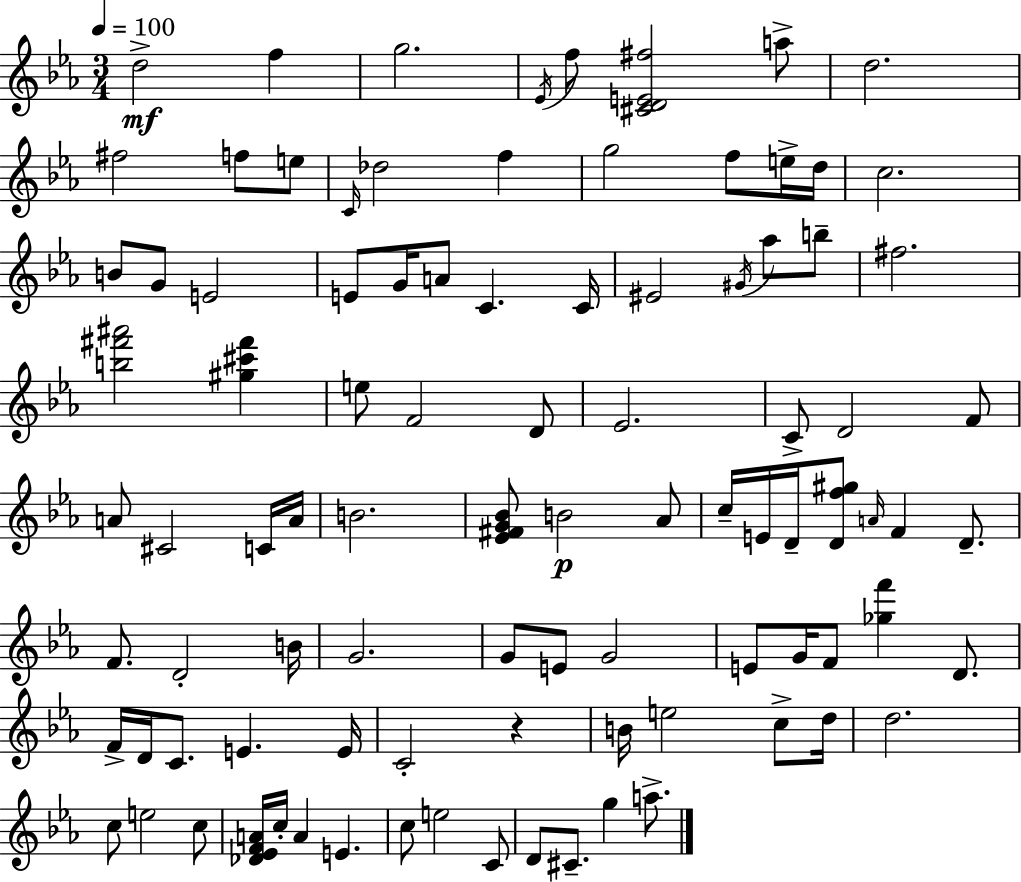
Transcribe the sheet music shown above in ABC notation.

X:1
T:
M:3/4
L:1/8
Q:1/4=100
K:Eb
!mf!!accent!d4 f2 | g6 | {/E/2} f [^CD=E^f]4 !accent!=a | d6 |
^f4 =f =e | {C/2} _d4 f2 | g4 f !accent!=e/2 d/2 | c6 |
=B G =E4 | =E G/2 =A C3 C/2 | ^E4 {/^G/2} a !tenuto!=b | ^f6 |
[=b^f'^a']4 [^g^c'^f']2 | =e F4 D | E6 | !accent!C D4 F |
=A ^C4 =C/2 =A/2 | =B6 | [E^FGB] !p!=B4 A | !tenuto!c/2 =E/2 !tenuto!D/2 [Df^g] {=A/2} F2 !tenuto!D3/2 |
F3/2 .D4 =B/2 | G6 | G =E G4 | =E G/2 F [_gf']2 D3/2 |
!accent!F/2 D/2 C3/2 =E3 =E/2 | .C4 z2 | =B/2 =e4 !accent!c d/2 | d6 |
c =e4 c | [_DEF=A]/2 .c/2 =A2 =E3 | c =e4 C | D !tenuto!^C3/2 g2 !accent!=a3/2 |]